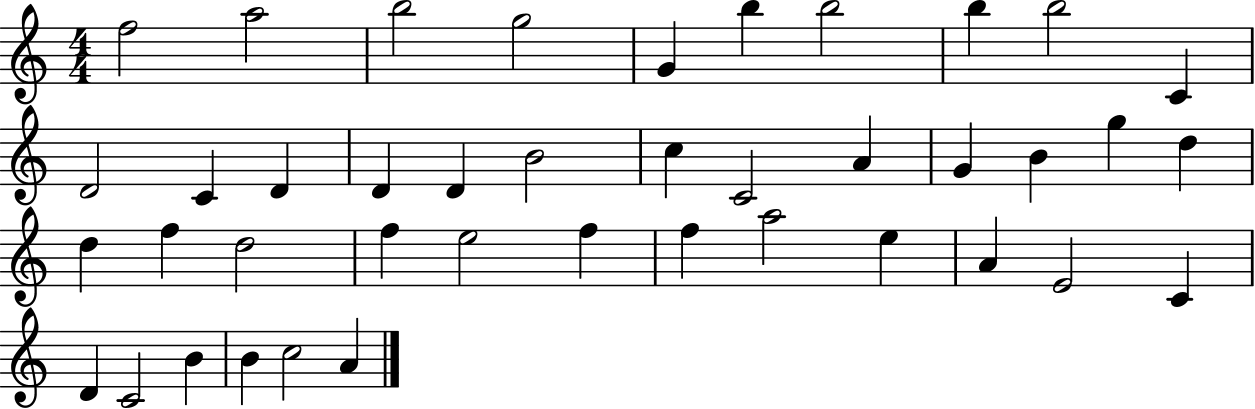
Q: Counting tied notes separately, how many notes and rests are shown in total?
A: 41